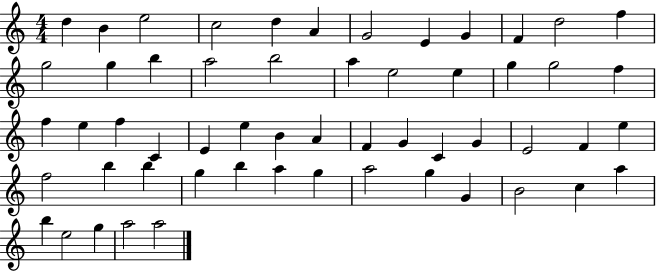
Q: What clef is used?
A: treble